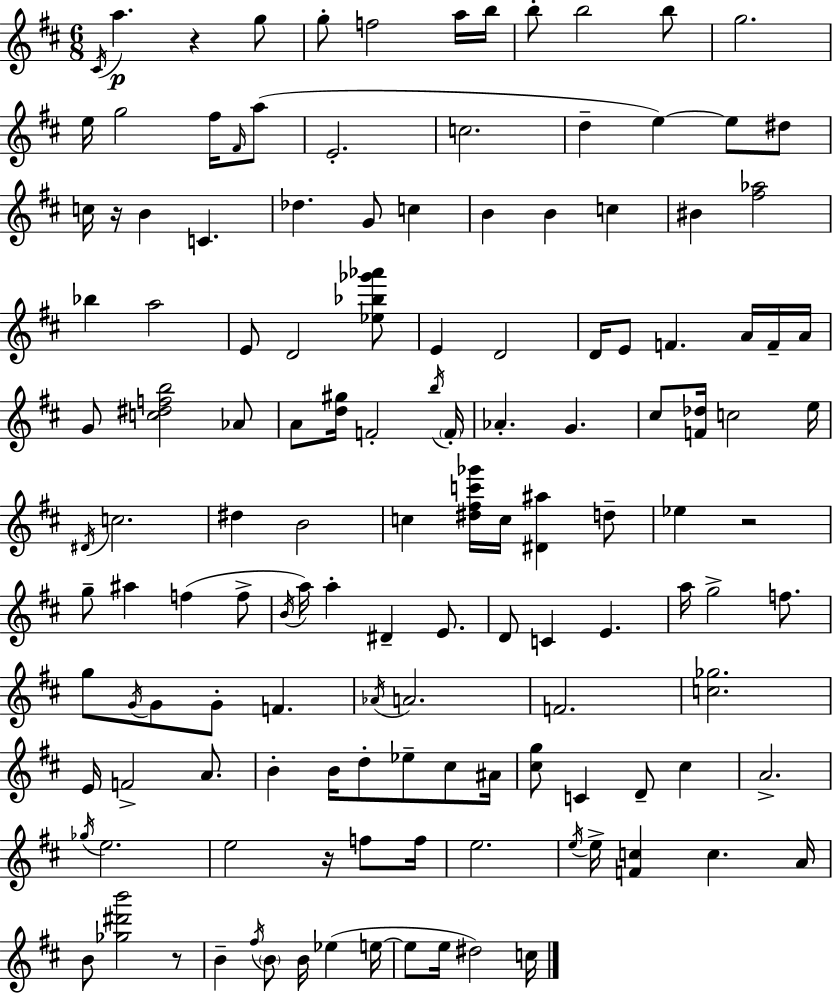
{C#4/s} A5/q. R/q G5/e G5/e F5/h A5/s B5/s B5/e B5/h B5/e G5/h. E5/s G5/h F#5/s {F#4/s} A5/e E4/h. C5/h. D5/q E5/q E5/e D#5/e C5/s R/s B4/q C4/q. Db5/q. G4/e C5/q B4/q B4/q C5/q B#4/q [F#5,Ab5]/h Bb5/q A5/h E4/e D4/h [Eb5,Bb5,Gb6,Ab6]/e E4/q D4/h D4/s E4/e F4/q. A4/s F4/s A4/s G4/e [C5,D#5,F5,B5]/h Ab4/e A4/e [D5,G#5]/s F4/h {B5/s} F4/s Ab4/q. G4/q. C#5/e [F4,Db5]/s C5/h E5/s {D#4/s} C5/h. D#5/q B4/h C5/q [D#5,F#5,C6,Gb6]/s C5/s [D#4,A#5]/q D5/e Eb5/q R/h G5/e A#5/q F5/q F5/e {B4/s} A5/s A5/q D#4/q E4/e. D4/e C4/q E4/q. A5/s G5/h F5/e. G5/e {G4/s} G4/e G4/e F4/q. {Ab4/s} A4/h. F4/h. [C5,Gb5]/h. E4/s F4/h A4/e. B4/q B4/s D5/e Eb5/e C#5/e A#4/s [C#5,G5]/e C4/q D4/e C#5/q A4/h. {Gb5/s} E5/h. E5/h R/s F5/e F5/s E5/h. {E5/s} E5/s [F4,C5]/q C5/q. A4/s B4/e [Gb5,D#6,B6]/h R/e B4/q {F#5/s} B4/e B4/s Eb5/q E5/s E5/e E5/s D#5/h C5/s